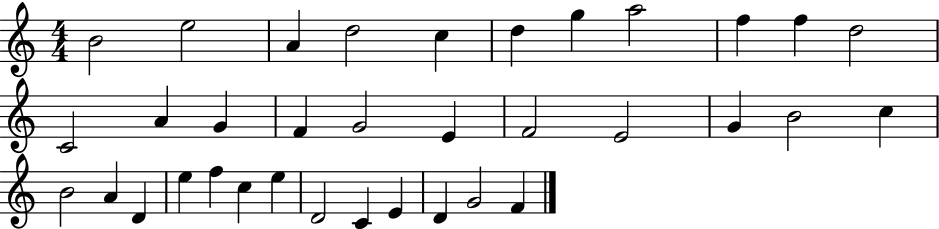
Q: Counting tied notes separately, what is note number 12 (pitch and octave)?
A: C4